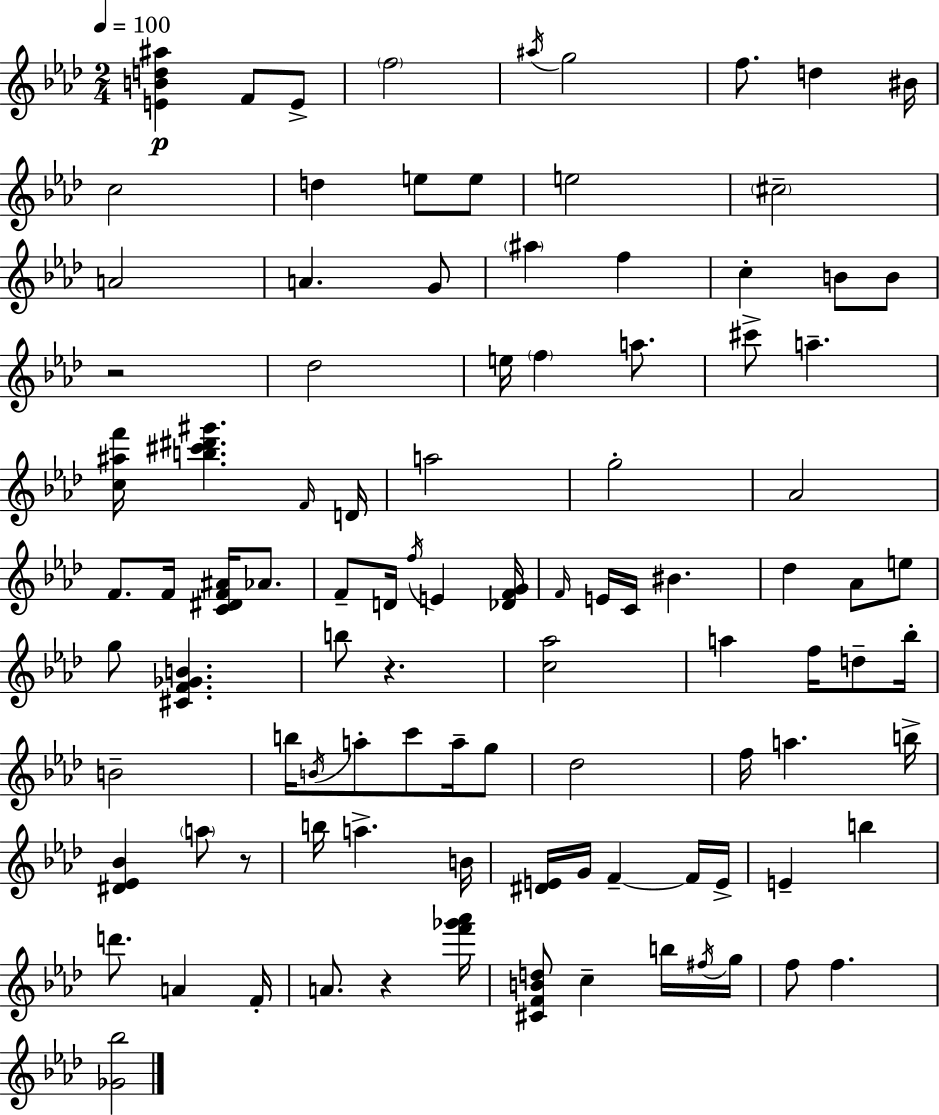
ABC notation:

X:1
T:
M:2/4
L:1/8
Q:1/4=100
K:Fm
!p![=E=B=d^a]2 F !accent!=E | f4 | {/^a/2} g4 | f3/2 =d2 ^B/2 |
c4 | =d2 =e =e | =e4 | !tenuto!^c4 |
=A4 | =A3 G | ^a2 f2 | .c2 =B =B |
z4 | d4 | =e/2 f2 =a3/2 | !accent!^c' !tenuto!=a3 |
[c^af']/2 [=b^c'^d'^g']3 {F/2} =D/2 | =a4 | .g4 | A4 |
F3/2 F/2 [C^DF^A]/2 _A3/2 | !tenuto!F =D/2 {/f/2} =E2 [_DFG]/2 | {F/2} =E/2 C/2 ^B3 | d2 A =e |
g [^CF_G=B]3 | =b z3 | [ca]4 | =a2 f/2 !tenuto!=d .b/2 |
!tenuto!=B4 | =b/2 {/=B/2} .=a c' !tenuto!=a/2 g | d4 | f/2 =a3 !accent!=b/2 |
[^DEB]2 =a z | =b/2 !accent!=a3 =B/2 | [^D=E]/2 G/2 !tenuto!F2- F/2 !accent!=E/2 | !tenuto!=E2 =b2 |
=d'3/2 =A2 .F/2 | =A3/2 z2 [f'_g'_a']/2 | [^CF=B=d] !tenuto!=c2 =b/2 {/^f/2} g/2 | f f3 |
[_Gb]4 |]